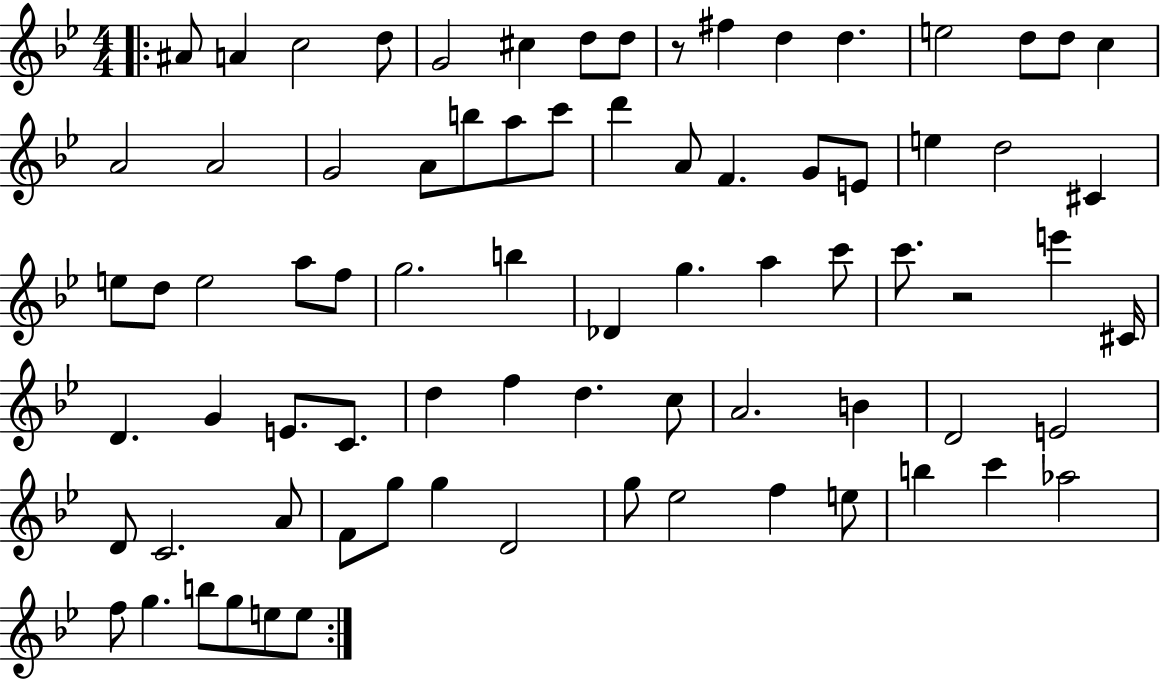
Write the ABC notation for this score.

X:1
T:
M:4/4
L:1/8
K:Bb
|: ^A =A2 c4 d | G4 ^c2 d d | z ^f2 d2 d3 | =e4 d d c2 |
A4 A4 | G4 A =b a c' | d'2 A F3 G =E | =e2 d4 ^C2 |
=e d =e4 a f | g6 =b2 | _D2 g3 a2 c' | c'3/2 z4 =e'2 ^C/2 |
D3 G2 =E3/2 C3/2 | d2 f2 d3 c | A6 =B2 | D4 =E4 |
D C6 A | F g g2 D4 | g e4 f2 =e | =b2 c'2 _a4 |
f g3 =b g =e =e :|